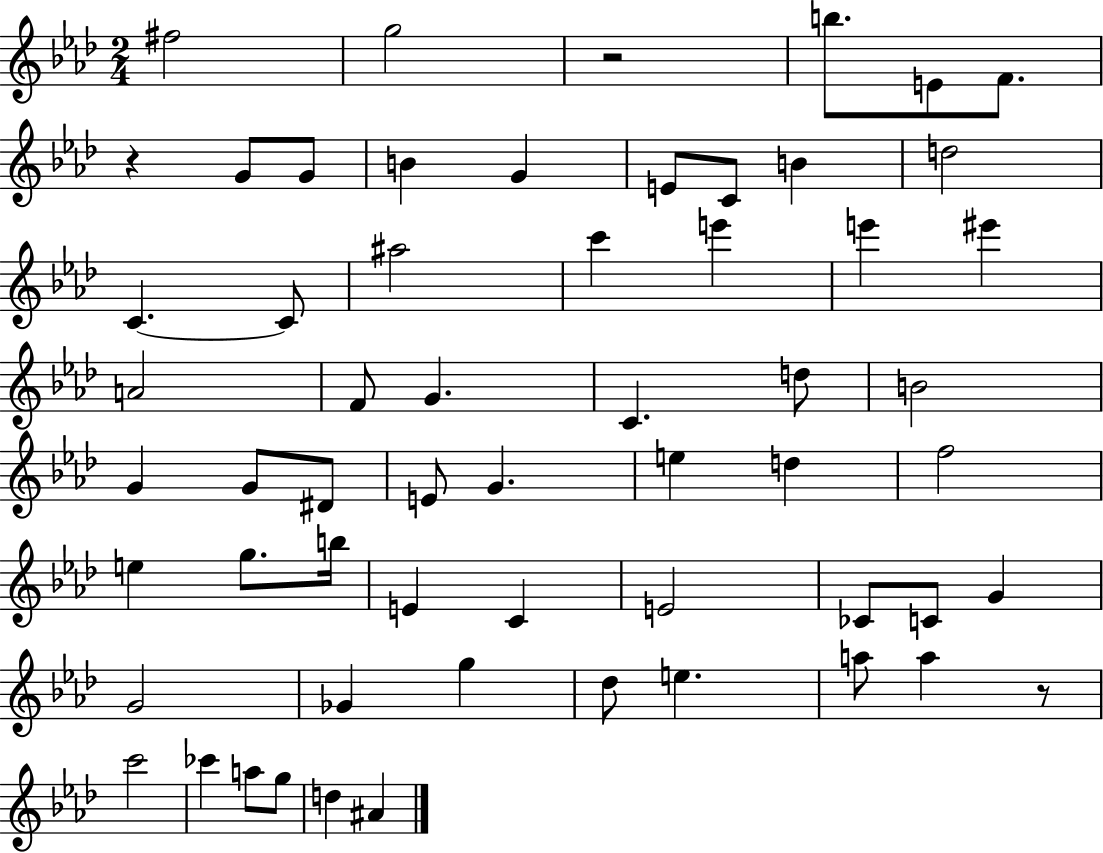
X:1
T:
M:2/4
L:1/8
K:Ab
^f4 | g4 | z4 | =b3/2 =E F3/2 |
z2 G G | =B2 G2 | =E C =B2 | =d4 |
C3- C | ^a4 | c'2 =e'2 | =e'2 ^e'2 |
=A4 | F G3 | C3 =d | =B4 |
G2 G ^D | =E G3 | =e2 =d2 | f4 |
=e2 g3/2 =b/2 | =E2 C2 | =E4 | _C =C G2 |
G4 | _G2 =g2 | d =e3 | =a =a2 z |
c'4 | _c'2 =a g | =d2 ^A2 |]